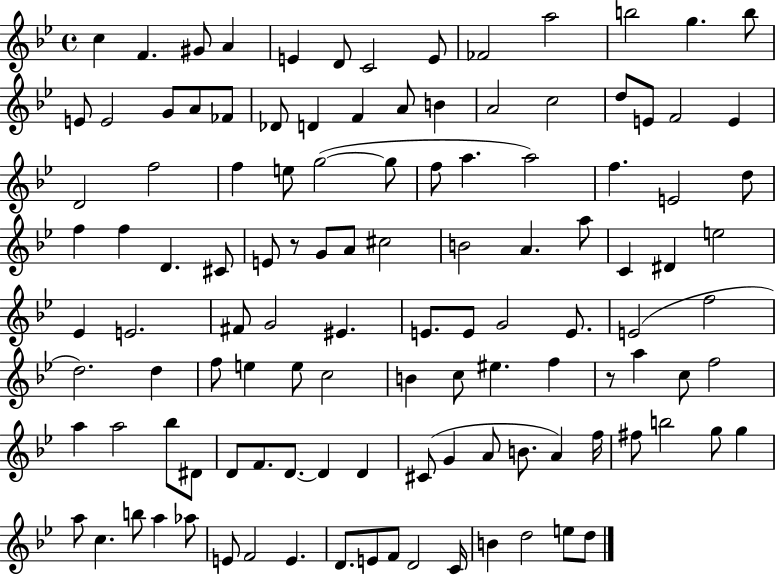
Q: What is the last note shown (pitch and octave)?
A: D5